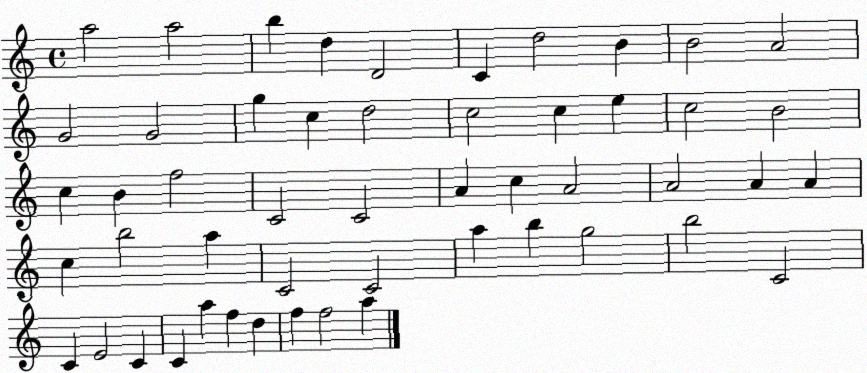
X:1
T:
M:C
L:1/8
K:C
a4 a4 | b2 d2 D4 | C2 d4 B2 | B4 A4 |
G4 G4 | g2 c2 d4 | c4 c2 e2 | c4 B4 |
c2 B2 f4 | C4 C4 | A2 c2 A4 | A4 A2 A2 |
c2 b4 a2 | C4 C4 | a2 b2 g4 | b4 C4 |
C2 E4 C2 | C2 a2 f2 d2 | f2 f4 a2 |]